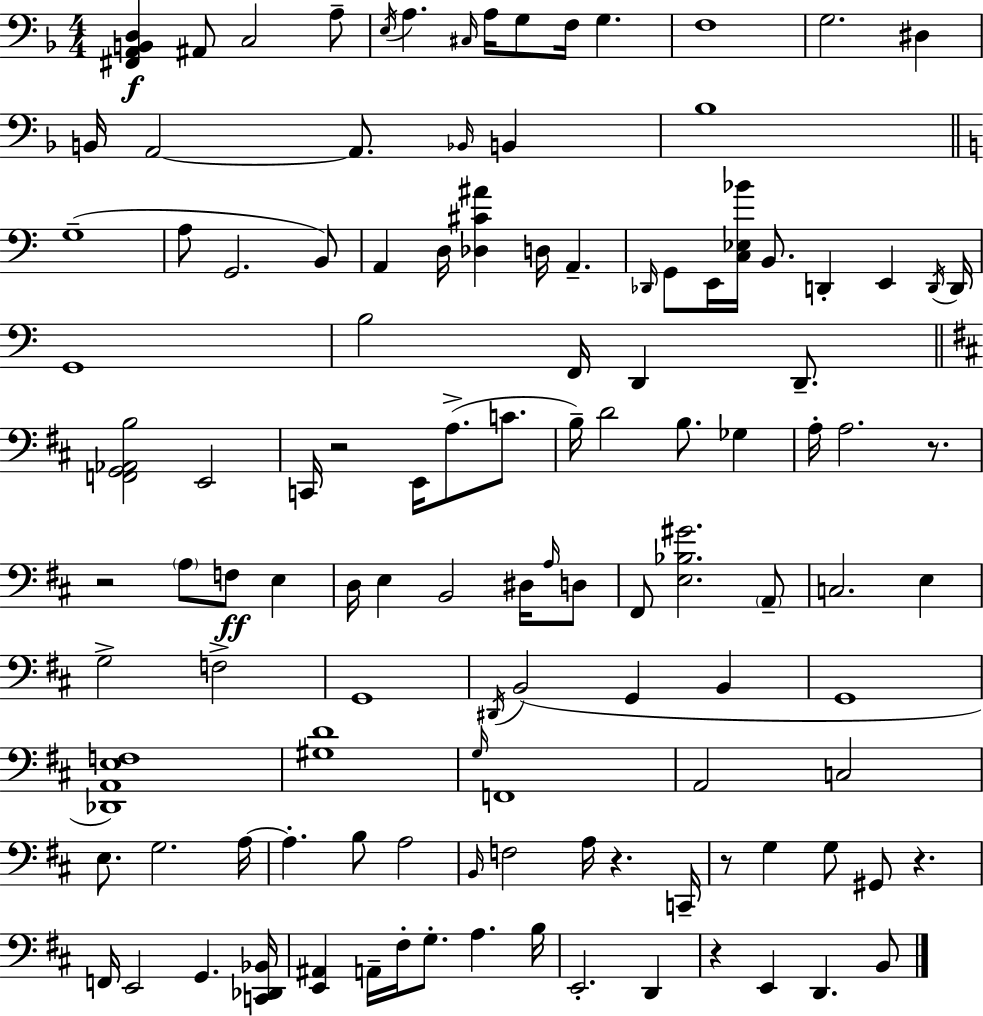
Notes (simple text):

[F#2,A2,B2,D3]/q A#2/e C3/h A3/e {E3/s} A3/q. {C#3/s} A3/s G3/e F3/s G3/q. F3/w G3/h. D#3/q B2/s A2/h A2/e. {Bb2/s} B2/q Bb3/w G3/w A3/e G2/h. B2/e A2/q D3/s [Db3,C#4,A#4]/q D3/s A2/q. {Db2/s} G2/e E2/s [C3,Eb3,Bb4]/s B2/e. D2/q E2/q {D2/s} D2/s G2/w B3/h F2/s D2/q D2/e. [F2,G2,Ab2,B3]/h E2/h C2/s R/h E2/s A3/e. C4/e. B3/s D4/h B3/e. Gb3/q A3/s A3/h. R/e. R/h A3/e F3/e E3/q D3/s E3/q B2/h D#3/s {A3/s} D3/e F#2/e [E3,Bb3,G#4]/h. A2/e C3/h. E3/q G3/h F3/h G2/w {D#2/s} B2/h G2/q B2/q G2/w [Db2,A2,E3,F3]/w [G#3,D4]/w {G3/s} F2/w A2/h C3/h E3/e. G3/h. A3/s A3/q. B3/e A3/h {B2/s} F3/h A3/s R/q. C2/s R/e G3/q G3/e G#2/e R/q. F2/s E2/h G2/q. [C2,Db2,Bb2]/s [E2,A#2]/q A2/s F#3/s G3/e. A3/q. B3/s E2/h. D2/q R/q E2/q D2/q. B2/e